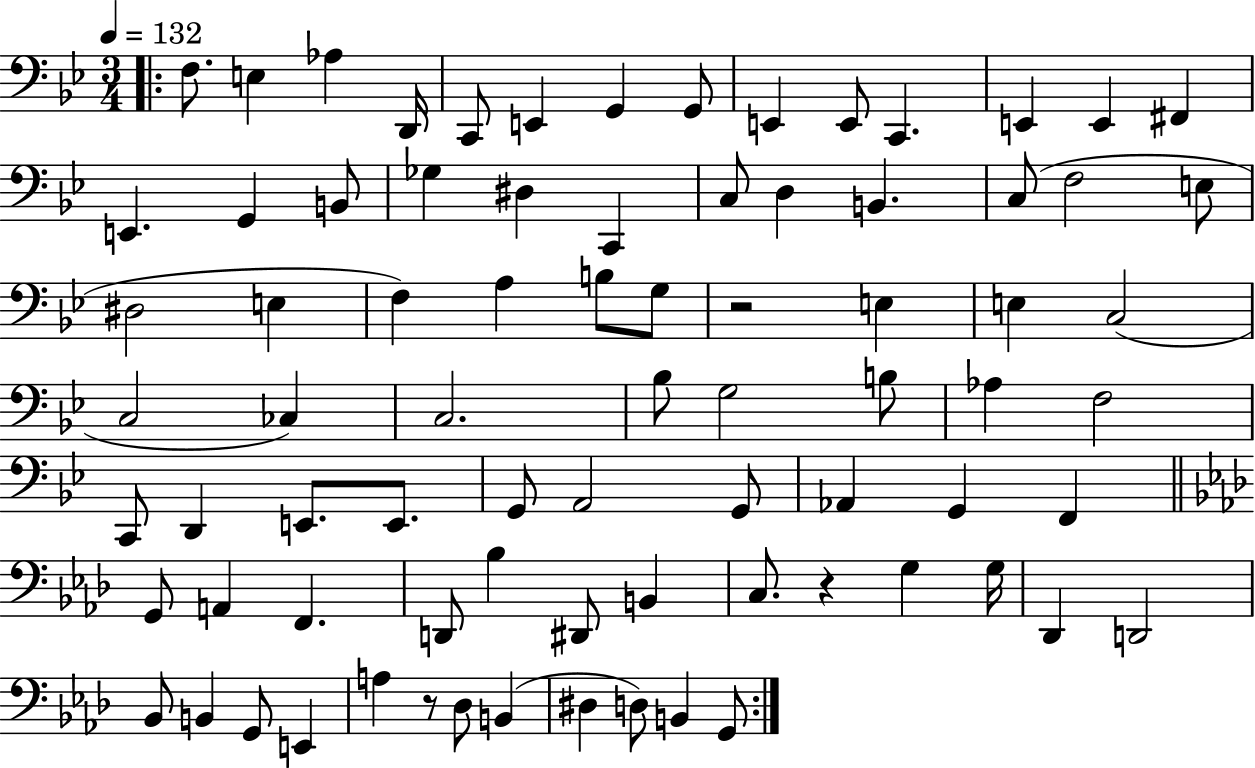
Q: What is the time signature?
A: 3/4